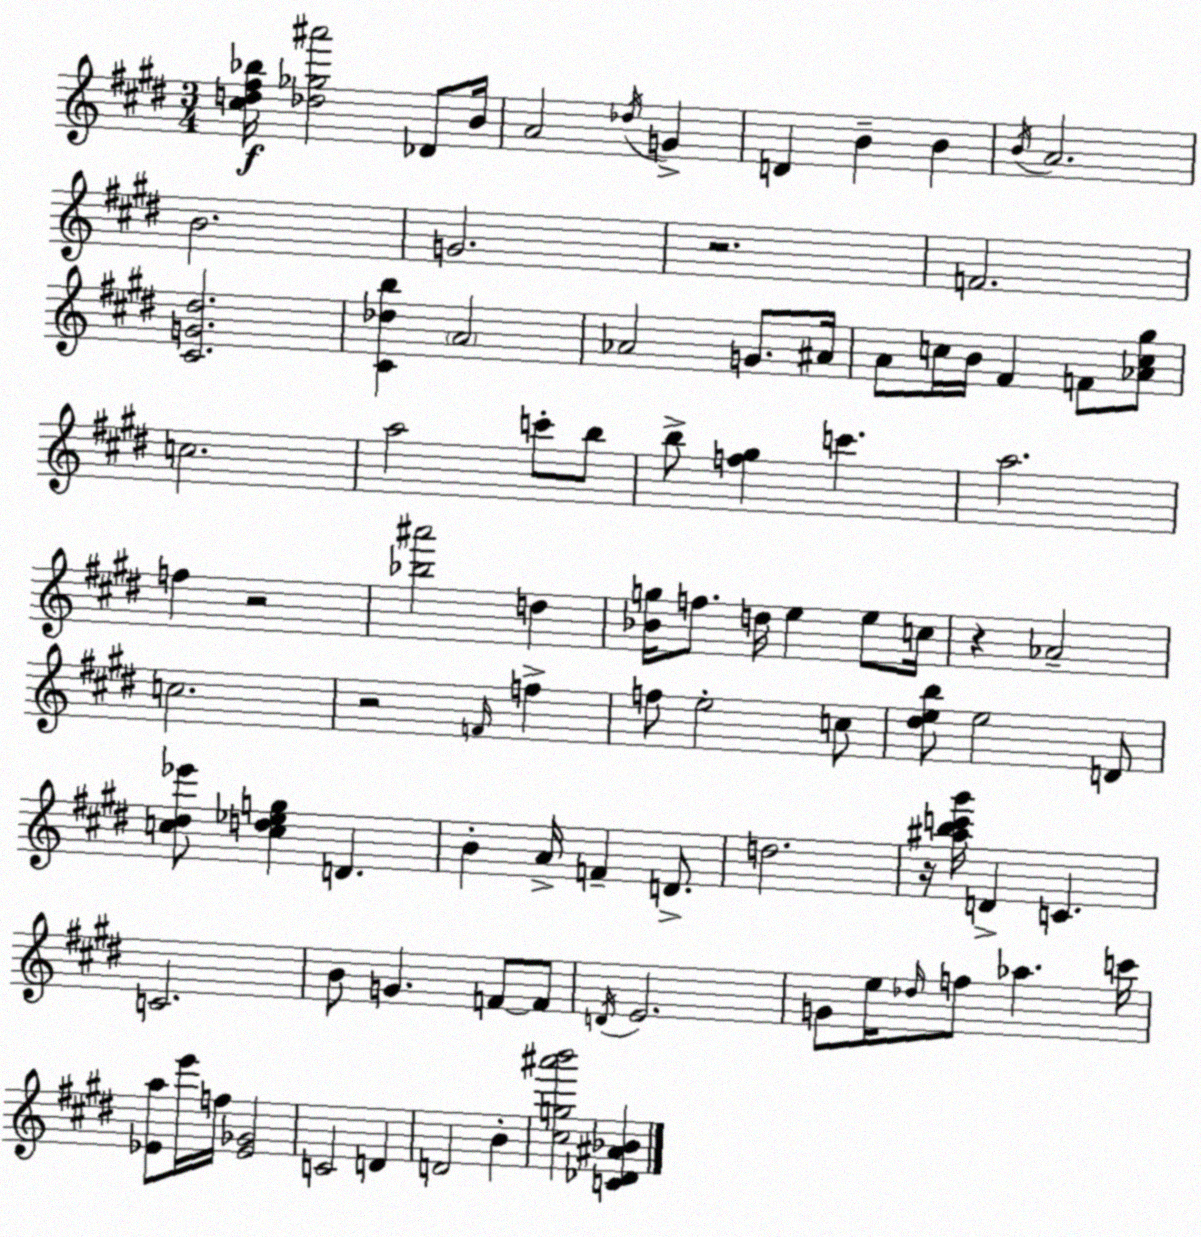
X:1
T:
M:3/4
L:1/8
K:E
!f![c=df_b]/2 [_d_g^a']4 _D =B/2 | A4 {/_d/2} !accent!=G2 | =D2 !tenuto!B2 B2 | {/B/2} A6 |
B6 | =G6 | z6 | =F6 |
[C=Gd]6 | [C_db]2 A4 | _A4 =G3/2 ^A/2 | A =c/2 B/2 F2 =F [_A=cg] |
=c6 | a4 .=c' b | !accent!b [=fg]2 =c'3 | a6 |
=f2 z4 | [_b^a']4 =d2 | [_B=g]/2 =f3/2 =d/2 e2 e =c/2 | z2 !tenuto!_A4 |
=c6 | z4 {=F/2} !accent!=f2 | =f .e4 =c | [deb] e4 =D |
[=cd_e'] [=c=d_e=g]2 =D3 | .B2 !accent!A/2 !tenuto!=F2 !accent!=D3/2 | =d6 | z/2 [^ab=c'g']/2 !accent!=D2 =C3 |
=C6 | B =G3 =F- =F | {/=D/2} E6 | =G e/2 {_d/2} =f _a3 =c'/2 |
[_Ea] =e'/2 =f/2 [_E_G]4 | =C4 =D2 | =D4 .B2 | [c=g^a'b']4 [=C_D^A_B]2 |]